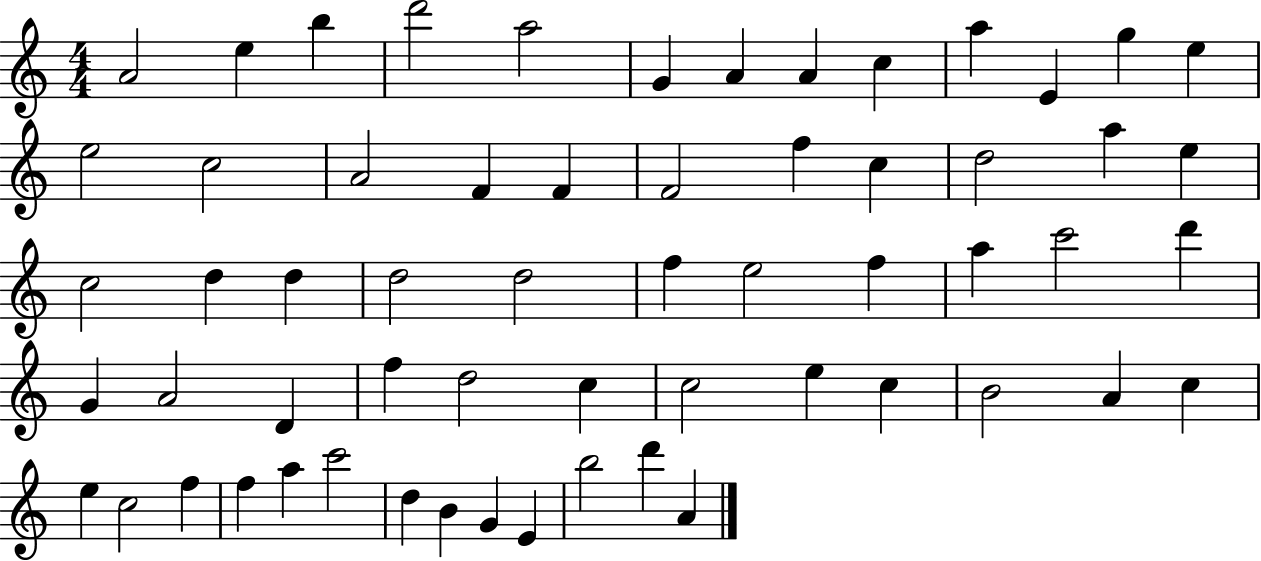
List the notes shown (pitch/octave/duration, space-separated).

A4/h E5/q B5/q D6/h A5/h G4/q A4/q A4/q C5/q A5/q E4/q G5/q E5/q E5/h C5/h A4/h F4/q F4/q F4/h F5/q C5/q D5/h A5/q E5/q C5/h D5/q D5/q D5/h D5/h F5/q E5/h F5/q A5/q C6/h D6/q G4/q A4/h D4/q F5/q D5/h C5/q C5/h E5/q C5/q B4/h A4/q C5/q E5/q C5/h F5/q F5/q A5/q C6/h D5/q B4/q G4/q E4/q B5/h D6/q A4/q